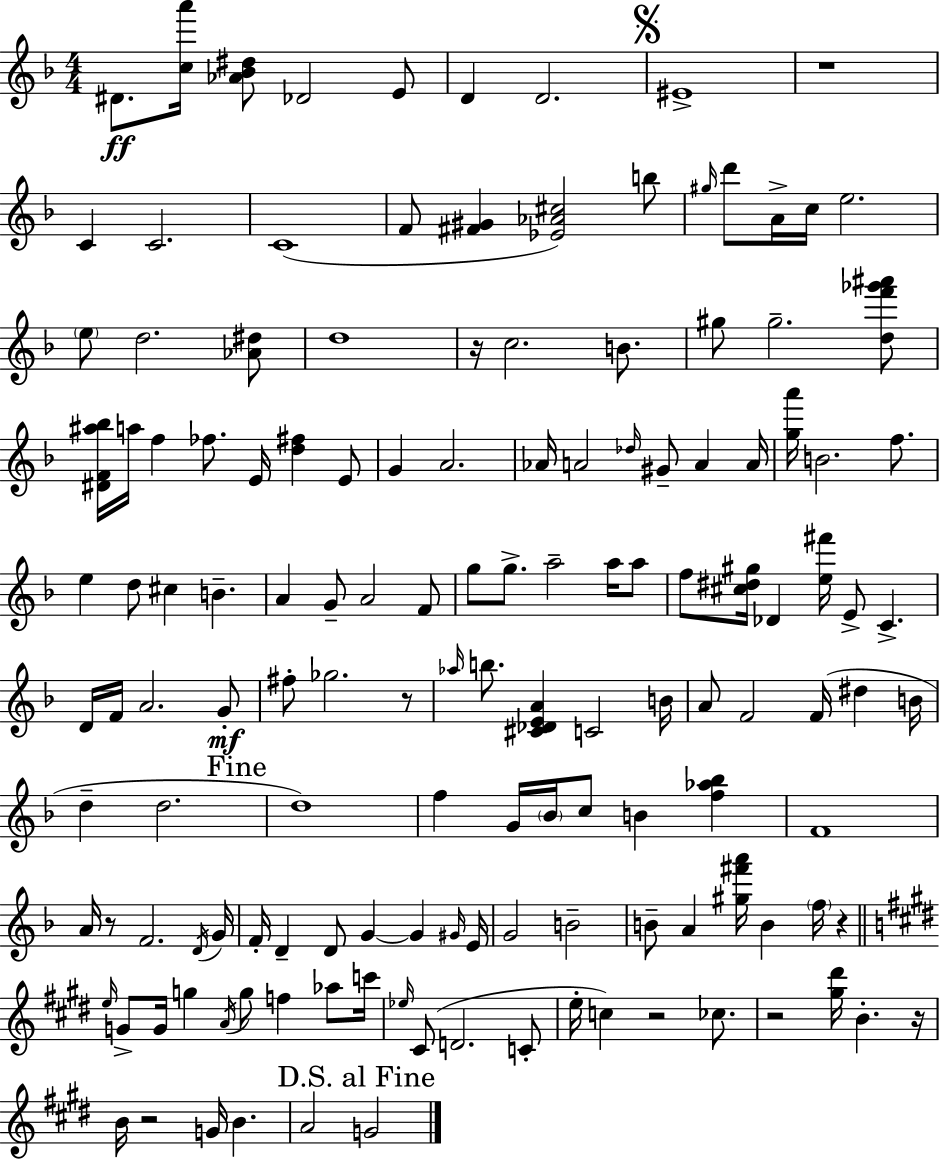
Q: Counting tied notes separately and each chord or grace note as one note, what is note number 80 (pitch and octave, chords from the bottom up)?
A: F4